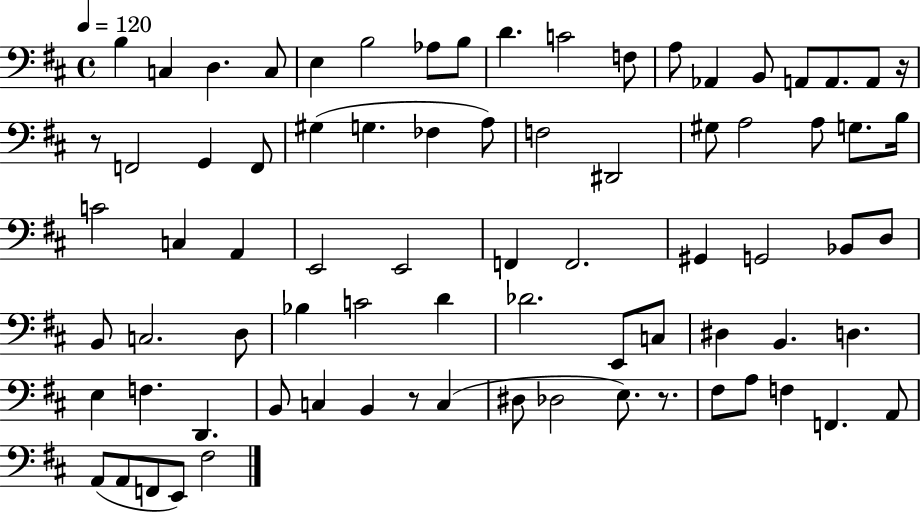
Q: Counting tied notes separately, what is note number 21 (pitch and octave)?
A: G#3